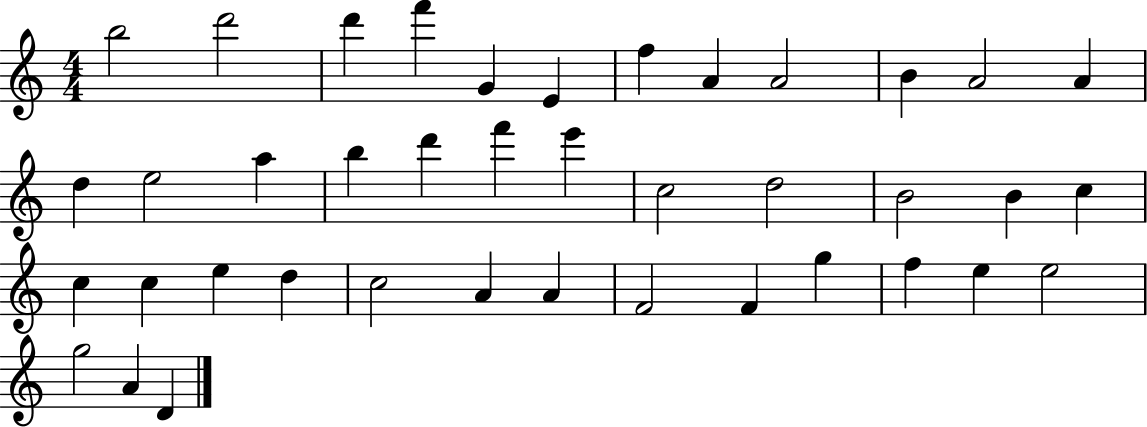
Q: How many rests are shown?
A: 0